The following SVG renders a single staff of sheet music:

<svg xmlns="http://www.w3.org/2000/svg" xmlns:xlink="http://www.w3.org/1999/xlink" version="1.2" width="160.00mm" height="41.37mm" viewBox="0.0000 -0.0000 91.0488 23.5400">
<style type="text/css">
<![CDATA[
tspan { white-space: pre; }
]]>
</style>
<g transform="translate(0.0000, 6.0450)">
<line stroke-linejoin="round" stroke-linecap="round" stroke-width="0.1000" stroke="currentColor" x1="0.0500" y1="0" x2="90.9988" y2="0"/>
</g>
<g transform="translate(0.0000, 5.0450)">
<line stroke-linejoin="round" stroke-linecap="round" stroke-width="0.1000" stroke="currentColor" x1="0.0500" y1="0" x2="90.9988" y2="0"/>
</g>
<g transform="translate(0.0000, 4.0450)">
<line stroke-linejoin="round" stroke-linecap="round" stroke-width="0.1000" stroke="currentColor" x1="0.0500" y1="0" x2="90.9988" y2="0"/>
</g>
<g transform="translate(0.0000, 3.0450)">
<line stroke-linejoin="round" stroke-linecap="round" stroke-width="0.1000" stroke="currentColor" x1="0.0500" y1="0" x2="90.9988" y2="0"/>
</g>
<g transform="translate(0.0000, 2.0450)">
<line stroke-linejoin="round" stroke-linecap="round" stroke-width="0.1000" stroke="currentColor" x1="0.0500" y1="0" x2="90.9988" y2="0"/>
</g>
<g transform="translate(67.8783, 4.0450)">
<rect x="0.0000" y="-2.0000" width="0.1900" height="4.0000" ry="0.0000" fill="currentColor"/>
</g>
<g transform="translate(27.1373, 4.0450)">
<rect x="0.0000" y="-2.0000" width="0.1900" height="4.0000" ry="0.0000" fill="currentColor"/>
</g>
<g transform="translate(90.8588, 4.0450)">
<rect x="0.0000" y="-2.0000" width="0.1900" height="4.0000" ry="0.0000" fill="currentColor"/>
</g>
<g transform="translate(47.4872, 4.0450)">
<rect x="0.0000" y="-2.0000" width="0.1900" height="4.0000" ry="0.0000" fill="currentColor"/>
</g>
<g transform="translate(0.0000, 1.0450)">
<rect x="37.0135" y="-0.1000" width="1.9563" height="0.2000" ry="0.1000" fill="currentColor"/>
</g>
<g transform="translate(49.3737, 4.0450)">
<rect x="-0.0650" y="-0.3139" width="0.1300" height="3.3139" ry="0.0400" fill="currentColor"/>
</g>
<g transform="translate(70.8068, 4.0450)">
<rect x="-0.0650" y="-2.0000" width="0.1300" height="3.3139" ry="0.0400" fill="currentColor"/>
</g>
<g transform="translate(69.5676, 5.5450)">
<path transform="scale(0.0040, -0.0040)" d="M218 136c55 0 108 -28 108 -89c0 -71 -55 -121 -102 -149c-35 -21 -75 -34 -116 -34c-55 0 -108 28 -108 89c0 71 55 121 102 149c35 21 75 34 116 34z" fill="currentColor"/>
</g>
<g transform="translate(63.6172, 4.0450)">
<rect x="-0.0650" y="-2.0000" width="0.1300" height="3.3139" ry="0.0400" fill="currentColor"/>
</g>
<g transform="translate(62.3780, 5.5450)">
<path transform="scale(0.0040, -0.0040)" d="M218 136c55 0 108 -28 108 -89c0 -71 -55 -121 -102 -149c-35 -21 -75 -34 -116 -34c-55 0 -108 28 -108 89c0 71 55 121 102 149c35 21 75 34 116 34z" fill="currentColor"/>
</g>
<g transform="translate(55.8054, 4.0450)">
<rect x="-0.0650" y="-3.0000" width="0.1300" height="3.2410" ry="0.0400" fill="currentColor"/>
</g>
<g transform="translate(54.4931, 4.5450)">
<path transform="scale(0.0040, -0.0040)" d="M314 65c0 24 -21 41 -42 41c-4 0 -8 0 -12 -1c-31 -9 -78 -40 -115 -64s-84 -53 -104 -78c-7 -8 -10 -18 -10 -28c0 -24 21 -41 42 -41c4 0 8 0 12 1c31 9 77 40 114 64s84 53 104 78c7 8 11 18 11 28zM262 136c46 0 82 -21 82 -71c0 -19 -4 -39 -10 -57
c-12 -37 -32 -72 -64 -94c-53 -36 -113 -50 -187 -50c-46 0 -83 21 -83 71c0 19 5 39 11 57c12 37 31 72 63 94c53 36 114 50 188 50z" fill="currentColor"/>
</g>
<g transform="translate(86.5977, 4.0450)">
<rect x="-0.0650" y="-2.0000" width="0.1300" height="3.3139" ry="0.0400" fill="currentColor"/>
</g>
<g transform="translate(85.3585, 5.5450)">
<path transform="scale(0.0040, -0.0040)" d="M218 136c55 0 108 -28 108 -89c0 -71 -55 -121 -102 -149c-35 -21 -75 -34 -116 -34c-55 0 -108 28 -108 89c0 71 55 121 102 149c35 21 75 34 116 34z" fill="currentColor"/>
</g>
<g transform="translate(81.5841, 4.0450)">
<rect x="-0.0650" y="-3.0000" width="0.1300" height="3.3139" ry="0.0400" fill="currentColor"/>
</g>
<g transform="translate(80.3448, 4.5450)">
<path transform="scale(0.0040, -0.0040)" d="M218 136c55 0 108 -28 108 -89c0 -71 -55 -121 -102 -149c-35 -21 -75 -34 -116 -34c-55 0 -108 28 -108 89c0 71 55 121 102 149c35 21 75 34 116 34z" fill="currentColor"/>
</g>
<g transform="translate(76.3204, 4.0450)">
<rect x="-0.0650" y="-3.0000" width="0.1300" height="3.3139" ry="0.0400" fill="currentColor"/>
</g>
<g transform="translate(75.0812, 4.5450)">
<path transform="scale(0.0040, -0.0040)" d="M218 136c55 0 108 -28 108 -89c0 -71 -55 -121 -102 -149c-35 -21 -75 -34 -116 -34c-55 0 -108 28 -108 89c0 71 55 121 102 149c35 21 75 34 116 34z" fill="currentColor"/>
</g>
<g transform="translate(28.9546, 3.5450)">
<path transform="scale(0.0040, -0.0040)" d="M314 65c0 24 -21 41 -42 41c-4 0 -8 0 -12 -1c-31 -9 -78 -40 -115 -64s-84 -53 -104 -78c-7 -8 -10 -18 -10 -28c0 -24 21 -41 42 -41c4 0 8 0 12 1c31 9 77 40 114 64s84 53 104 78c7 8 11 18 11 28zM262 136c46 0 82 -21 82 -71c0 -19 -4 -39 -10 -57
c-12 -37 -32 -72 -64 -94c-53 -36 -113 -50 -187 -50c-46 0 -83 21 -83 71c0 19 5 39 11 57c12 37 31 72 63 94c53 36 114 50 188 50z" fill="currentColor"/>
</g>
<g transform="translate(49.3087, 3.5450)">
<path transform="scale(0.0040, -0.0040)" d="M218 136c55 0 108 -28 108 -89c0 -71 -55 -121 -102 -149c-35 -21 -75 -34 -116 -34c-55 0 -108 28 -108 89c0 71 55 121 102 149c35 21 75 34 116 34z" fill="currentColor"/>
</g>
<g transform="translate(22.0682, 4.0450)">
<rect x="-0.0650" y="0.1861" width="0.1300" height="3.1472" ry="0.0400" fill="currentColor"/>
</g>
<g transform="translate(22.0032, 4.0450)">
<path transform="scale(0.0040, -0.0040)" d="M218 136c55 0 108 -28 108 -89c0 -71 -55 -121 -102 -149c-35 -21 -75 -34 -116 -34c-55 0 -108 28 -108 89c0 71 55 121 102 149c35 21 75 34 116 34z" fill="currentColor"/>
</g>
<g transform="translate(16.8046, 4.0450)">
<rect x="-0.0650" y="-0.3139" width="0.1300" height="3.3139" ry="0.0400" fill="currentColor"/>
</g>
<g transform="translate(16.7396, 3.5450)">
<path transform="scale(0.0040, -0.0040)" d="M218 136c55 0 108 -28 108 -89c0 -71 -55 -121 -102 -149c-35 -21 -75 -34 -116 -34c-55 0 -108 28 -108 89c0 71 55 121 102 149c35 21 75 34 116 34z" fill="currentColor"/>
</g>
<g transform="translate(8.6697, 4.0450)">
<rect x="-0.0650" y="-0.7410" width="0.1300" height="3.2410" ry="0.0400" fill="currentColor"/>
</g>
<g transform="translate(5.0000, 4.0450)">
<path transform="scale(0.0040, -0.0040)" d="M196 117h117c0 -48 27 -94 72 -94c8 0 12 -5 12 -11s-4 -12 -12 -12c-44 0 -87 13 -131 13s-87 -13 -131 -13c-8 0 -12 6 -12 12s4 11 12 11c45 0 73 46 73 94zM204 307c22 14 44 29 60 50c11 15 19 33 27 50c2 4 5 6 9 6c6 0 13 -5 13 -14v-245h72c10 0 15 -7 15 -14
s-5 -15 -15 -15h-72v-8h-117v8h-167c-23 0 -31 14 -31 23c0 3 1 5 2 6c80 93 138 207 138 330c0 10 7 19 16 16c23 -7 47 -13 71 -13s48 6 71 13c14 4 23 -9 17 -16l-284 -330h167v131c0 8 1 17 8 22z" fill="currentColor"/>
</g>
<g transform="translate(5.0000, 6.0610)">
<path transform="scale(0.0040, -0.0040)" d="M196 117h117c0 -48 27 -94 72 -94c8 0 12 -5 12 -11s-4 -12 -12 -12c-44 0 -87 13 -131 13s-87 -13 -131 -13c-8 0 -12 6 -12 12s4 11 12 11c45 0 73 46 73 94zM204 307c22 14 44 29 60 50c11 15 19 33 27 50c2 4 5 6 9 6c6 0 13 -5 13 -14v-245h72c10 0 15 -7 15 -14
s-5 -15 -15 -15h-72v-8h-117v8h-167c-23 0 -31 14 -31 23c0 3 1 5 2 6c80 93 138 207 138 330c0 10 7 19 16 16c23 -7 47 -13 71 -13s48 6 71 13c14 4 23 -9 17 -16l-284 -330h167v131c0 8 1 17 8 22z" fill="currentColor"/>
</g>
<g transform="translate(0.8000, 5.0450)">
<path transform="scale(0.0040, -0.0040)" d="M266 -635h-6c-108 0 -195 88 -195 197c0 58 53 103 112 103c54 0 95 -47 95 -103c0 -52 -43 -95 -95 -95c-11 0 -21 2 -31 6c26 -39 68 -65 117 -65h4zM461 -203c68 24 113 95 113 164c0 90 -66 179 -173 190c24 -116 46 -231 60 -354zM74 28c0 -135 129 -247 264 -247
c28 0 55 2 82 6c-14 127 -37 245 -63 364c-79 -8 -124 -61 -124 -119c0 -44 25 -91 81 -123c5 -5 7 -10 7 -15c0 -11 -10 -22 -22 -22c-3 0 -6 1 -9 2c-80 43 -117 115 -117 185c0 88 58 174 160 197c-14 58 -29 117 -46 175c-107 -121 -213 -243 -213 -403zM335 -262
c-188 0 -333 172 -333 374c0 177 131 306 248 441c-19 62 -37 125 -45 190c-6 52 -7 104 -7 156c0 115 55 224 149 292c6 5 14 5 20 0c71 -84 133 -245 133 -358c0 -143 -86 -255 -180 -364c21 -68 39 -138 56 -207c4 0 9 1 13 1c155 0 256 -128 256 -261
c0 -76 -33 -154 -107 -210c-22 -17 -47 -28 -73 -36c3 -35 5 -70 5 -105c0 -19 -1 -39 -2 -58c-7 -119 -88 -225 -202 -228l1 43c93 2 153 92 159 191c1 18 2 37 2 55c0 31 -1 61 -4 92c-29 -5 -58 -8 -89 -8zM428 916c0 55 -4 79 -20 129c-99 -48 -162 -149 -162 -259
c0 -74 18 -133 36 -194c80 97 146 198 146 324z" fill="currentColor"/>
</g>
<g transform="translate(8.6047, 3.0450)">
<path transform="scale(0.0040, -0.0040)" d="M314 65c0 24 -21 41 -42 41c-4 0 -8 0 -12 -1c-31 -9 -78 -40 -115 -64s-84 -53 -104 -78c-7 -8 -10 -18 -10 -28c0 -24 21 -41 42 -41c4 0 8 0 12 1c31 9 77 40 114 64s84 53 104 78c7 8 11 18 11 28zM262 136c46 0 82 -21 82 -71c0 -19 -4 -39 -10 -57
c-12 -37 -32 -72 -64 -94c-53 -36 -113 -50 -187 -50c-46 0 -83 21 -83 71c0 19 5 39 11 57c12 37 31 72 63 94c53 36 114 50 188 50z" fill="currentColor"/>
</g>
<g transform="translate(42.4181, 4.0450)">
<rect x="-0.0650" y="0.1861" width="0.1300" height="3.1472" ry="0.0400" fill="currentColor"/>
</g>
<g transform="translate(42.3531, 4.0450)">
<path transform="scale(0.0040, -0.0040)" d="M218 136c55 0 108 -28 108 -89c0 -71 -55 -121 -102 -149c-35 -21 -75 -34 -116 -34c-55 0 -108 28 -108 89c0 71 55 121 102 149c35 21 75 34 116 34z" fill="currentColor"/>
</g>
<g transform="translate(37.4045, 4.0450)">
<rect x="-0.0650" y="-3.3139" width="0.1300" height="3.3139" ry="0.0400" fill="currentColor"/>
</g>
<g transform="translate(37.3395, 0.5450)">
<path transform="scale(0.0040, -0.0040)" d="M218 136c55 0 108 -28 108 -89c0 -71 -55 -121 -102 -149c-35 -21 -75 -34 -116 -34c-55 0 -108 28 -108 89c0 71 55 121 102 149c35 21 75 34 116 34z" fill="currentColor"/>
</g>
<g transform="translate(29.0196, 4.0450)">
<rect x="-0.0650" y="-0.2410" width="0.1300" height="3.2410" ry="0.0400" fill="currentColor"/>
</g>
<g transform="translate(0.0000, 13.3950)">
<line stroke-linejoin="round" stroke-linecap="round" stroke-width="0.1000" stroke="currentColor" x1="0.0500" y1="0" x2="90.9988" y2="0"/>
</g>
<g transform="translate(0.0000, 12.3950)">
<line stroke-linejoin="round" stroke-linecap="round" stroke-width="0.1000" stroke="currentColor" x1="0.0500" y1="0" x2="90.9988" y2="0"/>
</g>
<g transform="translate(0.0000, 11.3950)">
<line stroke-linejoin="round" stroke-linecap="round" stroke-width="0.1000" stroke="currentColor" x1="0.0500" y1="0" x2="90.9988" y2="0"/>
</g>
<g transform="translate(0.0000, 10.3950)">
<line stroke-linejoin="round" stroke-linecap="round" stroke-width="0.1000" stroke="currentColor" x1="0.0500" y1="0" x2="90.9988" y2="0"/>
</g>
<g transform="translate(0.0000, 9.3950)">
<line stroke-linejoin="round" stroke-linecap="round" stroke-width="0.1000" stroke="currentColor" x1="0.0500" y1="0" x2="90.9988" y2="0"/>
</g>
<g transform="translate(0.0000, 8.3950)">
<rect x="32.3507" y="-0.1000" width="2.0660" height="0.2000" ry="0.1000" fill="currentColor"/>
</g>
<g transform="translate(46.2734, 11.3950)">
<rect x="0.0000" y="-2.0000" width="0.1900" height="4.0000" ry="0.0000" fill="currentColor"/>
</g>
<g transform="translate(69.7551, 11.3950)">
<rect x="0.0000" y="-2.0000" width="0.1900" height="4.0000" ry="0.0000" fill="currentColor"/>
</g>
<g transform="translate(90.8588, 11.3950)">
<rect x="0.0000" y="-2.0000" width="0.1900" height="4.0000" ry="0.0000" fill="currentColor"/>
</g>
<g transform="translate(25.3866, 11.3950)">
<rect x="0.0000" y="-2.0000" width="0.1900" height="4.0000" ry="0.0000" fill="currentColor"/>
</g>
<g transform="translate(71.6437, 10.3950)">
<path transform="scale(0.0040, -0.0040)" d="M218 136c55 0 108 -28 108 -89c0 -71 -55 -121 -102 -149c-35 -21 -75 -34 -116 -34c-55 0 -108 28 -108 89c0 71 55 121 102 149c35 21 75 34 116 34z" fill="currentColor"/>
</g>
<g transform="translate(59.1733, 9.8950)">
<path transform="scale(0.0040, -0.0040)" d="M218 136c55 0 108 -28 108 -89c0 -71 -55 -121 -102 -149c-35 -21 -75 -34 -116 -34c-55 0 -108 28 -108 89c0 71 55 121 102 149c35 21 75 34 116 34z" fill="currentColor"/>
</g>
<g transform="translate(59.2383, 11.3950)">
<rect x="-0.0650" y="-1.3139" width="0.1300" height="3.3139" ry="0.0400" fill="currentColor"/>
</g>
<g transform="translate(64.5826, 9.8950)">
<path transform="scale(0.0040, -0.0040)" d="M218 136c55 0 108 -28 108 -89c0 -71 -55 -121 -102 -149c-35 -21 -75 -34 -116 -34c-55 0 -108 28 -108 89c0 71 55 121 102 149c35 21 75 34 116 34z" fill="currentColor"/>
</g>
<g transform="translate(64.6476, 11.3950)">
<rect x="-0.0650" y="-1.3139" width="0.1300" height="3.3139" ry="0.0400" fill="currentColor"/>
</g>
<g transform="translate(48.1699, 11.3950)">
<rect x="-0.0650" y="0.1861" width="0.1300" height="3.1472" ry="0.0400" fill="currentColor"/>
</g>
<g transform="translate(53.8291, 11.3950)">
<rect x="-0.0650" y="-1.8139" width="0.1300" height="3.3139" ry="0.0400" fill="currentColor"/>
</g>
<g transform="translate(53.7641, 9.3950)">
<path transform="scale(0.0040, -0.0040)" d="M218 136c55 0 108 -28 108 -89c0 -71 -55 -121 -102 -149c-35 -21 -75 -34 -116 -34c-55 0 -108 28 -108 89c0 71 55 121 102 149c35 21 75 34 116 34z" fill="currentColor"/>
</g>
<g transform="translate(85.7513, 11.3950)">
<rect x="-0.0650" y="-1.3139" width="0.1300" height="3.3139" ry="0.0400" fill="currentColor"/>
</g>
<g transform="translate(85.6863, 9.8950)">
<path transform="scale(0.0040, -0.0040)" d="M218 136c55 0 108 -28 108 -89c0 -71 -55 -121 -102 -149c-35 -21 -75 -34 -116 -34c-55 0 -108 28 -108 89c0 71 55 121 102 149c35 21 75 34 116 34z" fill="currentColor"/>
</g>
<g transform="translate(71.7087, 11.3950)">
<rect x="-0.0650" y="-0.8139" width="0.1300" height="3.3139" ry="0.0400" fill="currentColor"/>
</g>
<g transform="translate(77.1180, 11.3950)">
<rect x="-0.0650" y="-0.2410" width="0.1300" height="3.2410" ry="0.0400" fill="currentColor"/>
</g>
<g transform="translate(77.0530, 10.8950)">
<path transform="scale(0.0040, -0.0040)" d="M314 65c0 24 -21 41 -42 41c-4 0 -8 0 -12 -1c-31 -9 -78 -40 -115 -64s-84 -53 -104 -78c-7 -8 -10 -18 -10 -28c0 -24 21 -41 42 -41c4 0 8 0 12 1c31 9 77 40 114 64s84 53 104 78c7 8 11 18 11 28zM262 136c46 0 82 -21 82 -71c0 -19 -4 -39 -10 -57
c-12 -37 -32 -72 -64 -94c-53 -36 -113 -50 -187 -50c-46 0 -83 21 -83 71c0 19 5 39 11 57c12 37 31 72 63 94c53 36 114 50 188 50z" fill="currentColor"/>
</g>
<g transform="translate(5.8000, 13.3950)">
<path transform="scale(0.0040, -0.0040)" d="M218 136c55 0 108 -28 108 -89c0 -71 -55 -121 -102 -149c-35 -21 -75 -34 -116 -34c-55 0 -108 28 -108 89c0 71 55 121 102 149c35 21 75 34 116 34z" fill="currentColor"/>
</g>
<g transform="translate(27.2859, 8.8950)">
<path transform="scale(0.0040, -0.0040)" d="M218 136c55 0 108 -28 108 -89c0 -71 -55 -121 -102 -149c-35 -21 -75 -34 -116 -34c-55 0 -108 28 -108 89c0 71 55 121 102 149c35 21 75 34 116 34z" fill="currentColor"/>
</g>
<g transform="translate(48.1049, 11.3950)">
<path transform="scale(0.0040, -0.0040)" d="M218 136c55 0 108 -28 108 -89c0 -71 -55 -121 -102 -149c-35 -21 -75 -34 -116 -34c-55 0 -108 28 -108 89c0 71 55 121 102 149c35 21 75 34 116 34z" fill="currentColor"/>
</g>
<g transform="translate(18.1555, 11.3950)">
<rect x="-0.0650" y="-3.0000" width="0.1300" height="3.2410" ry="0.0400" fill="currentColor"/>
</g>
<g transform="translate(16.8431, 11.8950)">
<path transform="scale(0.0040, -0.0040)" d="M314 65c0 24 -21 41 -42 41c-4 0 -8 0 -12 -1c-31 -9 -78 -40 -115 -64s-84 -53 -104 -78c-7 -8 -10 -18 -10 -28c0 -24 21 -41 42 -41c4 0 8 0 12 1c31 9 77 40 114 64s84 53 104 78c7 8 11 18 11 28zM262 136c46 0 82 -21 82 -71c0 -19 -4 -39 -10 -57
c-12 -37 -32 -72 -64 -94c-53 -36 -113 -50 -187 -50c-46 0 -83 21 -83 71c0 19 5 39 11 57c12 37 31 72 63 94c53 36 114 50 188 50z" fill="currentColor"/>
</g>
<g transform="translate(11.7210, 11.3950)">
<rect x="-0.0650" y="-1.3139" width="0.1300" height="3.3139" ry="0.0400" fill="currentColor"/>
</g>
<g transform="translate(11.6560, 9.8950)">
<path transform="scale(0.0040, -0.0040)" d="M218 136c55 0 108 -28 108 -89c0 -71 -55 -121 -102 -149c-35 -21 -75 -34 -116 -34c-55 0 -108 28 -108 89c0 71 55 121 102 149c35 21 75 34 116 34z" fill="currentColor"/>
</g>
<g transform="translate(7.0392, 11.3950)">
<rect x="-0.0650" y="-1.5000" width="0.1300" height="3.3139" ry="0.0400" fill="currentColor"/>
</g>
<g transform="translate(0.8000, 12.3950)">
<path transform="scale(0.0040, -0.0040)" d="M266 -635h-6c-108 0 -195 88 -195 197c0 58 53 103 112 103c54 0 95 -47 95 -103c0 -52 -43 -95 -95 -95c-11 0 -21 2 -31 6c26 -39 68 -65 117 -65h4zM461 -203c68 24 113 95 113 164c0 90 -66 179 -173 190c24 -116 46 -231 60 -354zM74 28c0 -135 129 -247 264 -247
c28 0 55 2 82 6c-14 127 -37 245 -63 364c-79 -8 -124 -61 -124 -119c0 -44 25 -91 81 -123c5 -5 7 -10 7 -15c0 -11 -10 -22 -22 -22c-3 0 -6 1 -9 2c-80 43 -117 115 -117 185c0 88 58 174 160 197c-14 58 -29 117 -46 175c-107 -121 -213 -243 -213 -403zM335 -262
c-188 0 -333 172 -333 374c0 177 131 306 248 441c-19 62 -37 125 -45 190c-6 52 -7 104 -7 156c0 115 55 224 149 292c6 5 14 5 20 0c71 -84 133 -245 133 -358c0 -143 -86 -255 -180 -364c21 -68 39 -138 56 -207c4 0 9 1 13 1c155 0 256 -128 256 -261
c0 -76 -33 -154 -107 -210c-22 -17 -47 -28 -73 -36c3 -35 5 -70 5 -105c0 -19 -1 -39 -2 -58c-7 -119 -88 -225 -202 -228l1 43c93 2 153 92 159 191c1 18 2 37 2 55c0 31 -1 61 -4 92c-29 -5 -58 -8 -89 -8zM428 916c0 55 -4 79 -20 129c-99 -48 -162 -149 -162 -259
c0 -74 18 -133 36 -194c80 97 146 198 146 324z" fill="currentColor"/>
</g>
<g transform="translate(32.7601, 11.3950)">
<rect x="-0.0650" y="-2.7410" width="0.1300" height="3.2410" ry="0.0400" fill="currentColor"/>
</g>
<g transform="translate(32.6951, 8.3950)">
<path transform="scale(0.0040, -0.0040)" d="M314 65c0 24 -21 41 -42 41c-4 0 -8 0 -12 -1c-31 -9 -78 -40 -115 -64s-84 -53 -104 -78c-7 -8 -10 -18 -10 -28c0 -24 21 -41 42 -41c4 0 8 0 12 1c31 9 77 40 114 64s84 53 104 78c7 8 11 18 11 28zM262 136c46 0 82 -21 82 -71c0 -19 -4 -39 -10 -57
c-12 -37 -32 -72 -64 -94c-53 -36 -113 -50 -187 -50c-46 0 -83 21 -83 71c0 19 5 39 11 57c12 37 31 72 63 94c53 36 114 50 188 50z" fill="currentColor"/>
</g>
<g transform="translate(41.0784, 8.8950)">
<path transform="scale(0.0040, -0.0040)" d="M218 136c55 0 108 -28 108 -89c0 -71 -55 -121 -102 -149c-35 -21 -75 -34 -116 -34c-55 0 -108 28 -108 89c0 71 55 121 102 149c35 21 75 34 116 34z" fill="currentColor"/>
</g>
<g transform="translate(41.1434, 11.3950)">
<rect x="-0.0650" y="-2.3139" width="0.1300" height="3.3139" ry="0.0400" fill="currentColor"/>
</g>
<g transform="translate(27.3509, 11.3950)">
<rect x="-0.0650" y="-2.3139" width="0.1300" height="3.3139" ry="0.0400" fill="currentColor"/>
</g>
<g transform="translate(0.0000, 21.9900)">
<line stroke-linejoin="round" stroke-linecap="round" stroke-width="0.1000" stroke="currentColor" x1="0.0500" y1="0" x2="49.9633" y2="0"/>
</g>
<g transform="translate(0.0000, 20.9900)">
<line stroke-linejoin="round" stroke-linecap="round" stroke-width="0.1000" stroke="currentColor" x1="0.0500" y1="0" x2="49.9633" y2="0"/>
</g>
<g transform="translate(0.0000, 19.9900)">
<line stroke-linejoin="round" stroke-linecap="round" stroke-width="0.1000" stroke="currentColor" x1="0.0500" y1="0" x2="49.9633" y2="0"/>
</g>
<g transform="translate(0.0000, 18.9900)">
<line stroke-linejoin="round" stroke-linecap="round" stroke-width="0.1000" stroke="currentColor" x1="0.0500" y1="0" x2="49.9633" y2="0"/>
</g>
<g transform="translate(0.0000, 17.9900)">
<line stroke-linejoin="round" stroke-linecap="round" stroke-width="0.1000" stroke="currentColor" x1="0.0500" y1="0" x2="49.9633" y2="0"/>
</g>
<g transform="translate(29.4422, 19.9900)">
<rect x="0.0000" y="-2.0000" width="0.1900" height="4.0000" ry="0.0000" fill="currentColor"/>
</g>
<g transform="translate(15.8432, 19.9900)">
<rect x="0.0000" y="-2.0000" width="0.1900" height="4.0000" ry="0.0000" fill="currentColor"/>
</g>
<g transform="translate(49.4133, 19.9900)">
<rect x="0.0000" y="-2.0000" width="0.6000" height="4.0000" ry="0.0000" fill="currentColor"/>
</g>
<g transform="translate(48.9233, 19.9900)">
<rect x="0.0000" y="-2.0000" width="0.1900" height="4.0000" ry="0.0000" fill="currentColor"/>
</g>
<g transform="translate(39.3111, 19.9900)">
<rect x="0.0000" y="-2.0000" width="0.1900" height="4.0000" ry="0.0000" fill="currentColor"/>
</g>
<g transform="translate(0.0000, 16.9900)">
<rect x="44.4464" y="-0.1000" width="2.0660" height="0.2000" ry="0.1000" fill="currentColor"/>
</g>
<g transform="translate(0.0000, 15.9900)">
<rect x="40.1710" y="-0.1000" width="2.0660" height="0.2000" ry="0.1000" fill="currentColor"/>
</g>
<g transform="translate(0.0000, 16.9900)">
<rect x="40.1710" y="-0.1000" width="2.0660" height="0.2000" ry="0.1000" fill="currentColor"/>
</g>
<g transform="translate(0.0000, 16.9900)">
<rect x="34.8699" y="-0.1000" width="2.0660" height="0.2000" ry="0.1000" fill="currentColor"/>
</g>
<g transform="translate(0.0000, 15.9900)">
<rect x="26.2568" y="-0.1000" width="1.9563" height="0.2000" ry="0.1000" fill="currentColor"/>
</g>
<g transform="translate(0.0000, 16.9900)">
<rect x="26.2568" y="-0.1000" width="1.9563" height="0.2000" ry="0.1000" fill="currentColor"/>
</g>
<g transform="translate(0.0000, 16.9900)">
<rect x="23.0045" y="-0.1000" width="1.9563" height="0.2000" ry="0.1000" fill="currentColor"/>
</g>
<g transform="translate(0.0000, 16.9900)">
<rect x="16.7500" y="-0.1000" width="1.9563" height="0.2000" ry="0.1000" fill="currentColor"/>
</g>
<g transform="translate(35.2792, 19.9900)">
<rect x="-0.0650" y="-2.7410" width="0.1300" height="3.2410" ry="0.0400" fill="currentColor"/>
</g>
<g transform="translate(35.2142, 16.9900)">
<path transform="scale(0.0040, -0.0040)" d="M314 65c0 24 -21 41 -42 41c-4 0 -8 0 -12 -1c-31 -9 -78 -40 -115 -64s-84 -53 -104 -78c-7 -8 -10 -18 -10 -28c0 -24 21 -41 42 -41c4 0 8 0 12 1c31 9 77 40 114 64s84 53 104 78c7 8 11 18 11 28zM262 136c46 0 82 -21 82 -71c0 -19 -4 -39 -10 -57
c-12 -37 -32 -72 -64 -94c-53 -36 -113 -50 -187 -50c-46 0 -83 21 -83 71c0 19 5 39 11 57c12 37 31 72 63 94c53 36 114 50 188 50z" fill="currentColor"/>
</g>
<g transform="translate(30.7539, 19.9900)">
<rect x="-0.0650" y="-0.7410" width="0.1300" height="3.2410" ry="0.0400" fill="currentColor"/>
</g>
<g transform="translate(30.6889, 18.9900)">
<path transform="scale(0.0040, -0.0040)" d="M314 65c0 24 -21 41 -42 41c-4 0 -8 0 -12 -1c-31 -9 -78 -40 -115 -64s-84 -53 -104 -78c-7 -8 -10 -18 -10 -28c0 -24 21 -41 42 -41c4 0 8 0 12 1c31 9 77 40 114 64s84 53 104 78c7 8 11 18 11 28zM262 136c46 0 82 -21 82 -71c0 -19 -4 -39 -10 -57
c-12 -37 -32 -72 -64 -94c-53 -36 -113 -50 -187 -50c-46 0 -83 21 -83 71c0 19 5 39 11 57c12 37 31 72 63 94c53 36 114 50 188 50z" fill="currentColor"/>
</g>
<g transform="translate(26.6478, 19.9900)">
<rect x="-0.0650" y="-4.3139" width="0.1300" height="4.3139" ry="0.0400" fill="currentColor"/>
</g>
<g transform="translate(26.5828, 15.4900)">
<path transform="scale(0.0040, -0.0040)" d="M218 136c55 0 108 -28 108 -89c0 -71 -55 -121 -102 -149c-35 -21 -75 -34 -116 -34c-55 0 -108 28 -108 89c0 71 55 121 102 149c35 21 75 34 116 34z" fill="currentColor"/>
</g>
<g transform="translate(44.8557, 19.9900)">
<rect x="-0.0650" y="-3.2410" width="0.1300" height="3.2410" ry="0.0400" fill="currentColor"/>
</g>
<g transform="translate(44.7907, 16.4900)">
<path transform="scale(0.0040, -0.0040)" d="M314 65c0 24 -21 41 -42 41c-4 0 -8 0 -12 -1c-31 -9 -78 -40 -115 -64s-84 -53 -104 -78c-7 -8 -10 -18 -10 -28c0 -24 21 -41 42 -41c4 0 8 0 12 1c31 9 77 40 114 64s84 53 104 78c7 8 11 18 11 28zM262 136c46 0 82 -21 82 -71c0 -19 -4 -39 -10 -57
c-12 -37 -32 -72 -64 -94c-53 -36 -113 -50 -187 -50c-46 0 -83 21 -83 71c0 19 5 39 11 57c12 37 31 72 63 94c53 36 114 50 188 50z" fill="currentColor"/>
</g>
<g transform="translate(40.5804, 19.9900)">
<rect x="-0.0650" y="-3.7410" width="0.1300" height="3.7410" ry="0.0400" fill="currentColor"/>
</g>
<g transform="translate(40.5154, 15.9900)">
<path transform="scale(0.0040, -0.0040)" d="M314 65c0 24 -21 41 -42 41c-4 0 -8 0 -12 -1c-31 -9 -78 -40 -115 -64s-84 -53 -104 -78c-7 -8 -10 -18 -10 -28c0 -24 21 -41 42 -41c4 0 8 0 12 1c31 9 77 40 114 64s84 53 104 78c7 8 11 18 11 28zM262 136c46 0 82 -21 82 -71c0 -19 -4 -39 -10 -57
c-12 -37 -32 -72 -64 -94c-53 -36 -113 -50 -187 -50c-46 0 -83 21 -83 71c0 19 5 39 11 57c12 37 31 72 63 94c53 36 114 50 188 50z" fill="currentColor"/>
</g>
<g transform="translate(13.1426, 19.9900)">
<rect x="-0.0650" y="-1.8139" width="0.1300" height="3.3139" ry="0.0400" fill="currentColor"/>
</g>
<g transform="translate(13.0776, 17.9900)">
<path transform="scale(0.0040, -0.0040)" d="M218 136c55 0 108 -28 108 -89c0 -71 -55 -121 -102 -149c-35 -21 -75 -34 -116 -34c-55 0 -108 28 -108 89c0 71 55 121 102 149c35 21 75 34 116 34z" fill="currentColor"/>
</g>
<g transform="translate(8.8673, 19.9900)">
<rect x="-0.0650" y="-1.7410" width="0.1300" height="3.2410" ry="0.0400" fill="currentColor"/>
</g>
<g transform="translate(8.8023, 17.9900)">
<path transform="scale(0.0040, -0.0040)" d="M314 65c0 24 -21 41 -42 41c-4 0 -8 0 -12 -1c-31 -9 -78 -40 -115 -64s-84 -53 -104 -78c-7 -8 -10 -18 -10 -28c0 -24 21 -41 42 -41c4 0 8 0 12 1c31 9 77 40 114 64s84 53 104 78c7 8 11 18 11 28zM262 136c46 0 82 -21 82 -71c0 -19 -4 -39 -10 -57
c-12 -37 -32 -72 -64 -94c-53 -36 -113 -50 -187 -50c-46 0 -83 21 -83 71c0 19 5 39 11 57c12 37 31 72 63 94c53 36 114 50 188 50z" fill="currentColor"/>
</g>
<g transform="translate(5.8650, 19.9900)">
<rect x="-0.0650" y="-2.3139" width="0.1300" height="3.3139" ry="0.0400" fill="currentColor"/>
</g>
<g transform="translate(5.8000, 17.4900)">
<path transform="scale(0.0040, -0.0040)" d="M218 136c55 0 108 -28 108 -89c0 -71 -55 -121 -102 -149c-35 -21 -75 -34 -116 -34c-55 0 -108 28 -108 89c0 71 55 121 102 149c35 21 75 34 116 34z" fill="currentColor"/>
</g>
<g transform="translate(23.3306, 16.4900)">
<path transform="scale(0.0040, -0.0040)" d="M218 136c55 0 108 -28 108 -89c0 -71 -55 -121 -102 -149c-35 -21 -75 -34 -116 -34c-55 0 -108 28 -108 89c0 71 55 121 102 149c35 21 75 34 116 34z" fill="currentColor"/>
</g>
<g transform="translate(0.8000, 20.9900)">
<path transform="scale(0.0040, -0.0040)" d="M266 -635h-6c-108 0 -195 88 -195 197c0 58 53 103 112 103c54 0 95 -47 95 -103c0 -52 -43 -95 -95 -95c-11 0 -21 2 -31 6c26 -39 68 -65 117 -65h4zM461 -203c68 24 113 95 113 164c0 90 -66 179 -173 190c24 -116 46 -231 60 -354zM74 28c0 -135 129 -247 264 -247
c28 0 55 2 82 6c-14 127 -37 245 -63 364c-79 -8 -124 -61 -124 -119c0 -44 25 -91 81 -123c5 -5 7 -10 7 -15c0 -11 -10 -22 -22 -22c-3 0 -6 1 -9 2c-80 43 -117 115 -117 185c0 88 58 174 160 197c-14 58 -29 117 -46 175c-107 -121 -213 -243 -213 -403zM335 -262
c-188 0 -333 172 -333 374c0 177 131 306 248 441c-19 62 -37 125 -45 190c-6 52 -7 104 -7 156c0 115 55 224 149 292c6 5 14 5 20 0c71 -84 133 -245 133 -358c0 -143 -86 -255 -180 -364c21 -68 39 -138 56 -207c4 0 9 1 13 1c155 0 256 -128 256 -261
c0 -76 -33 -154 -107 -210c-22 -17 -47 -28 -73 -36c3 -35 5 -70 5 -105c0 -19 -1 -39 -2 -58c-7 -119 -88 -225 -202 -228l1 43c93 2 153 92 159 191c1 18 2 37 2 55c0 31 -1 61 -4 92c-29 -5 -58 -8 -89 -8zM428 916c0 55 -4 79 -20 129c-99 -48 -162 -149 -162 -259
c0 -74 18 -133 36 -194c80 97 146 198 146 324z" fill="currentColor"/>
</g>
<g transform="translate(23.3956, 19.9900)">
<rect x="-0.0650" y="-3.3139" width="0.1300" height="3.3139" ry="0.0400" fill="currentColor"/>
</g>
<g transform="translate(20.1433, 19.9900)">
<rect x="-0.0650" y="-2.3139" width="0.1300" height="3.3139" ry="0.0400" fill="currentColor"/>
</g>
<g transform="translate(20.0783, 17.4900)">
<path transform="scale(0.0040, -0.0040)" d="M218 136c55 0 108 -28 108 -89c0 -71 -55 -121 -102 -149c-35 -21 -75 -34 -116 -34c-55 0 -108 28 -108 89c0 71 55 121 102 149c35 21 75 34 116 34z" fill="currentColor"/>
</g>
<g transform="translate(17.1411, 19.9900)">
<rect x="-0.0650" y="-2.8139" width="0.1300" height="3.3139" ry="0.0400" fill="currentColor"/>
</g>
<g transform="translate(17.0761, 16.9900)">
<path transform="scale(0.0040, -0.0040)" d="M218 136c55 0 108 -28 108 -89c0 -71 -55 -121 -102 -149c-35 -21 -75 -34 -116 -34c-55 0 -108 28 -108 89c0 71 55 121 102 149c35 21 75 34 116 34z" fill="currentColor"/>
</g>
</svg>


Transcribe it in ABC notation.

X:1
T:
M:4/4
L:1/8
K:C
d4 c2 B2 | c4 b2 B2 | c2 A4 F2 | F2 A2 A2 F2 |
E2 e2 A4 | g2 a4 g2 | B2 f2 e2 e2 | d2 c4 e2 |
g2 f4 f2 | a2 g2 b2 d'2 | d4 a4 | c'4 b4 |]